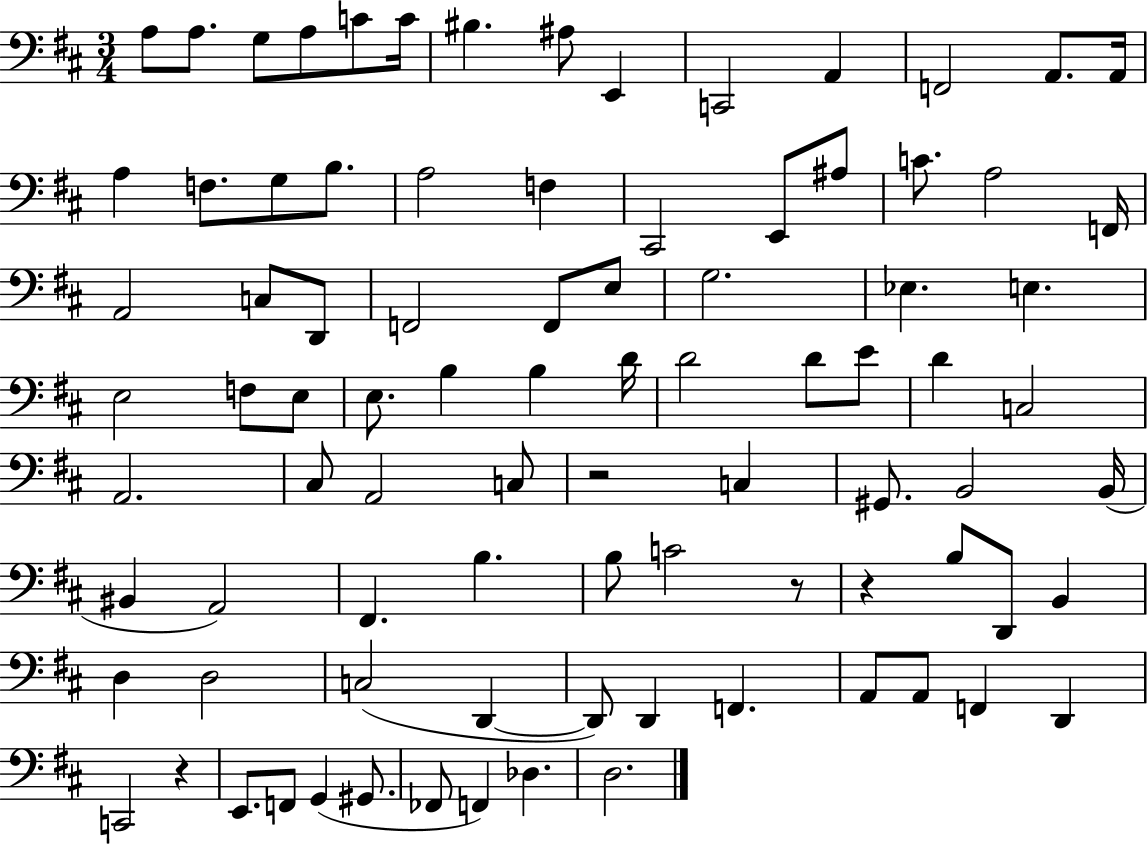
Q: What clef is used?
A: bass